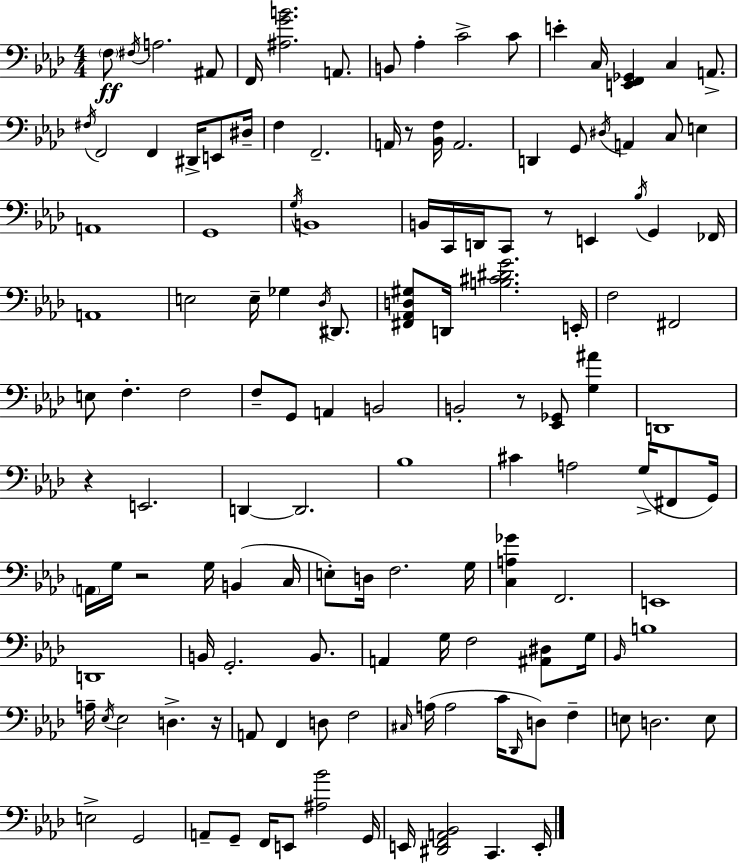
X:1
T:
M:4/4
L:1/8
K:Ab clef=bass
!ff!F, {/^F,/2} =A,6 ^A,, | F,,/2 [^A,G=B]6 =A,,3/2 | =B,, .A,2 !accent!C4 C | .=E2 C,/2 [=E,,F,,_G,,]2 C,2 !accent!=A,,3/2 |
{/^F,/2} =F,,4 =F,,2 !accent!^D,,/2 =E,, !tenuto!^D,/2 | F,2 !tenuto!F,,6 | =A,,/2 z [B,,F,]/2 =A,,6 | =D,,2 G,, {/^D,/2} =A,,2 C, =E,2 |
=A,,8 | G,,8 | {/G,/2} =B,,8 | =B,,/2 C,,/2 =D,,/2 C,, z =E,,2 {/_B,/2} G,,2 _F,,/2 |
=A,,8 | =E,4 !tenuto!=E,/2 _G,2 {/D,/2} ^D,,3/2 | [^F,,A,,=D,^G,] =D,,/2 [=B,^C^D=G]6 .=E,,/2 | F,4 ^F,,4 |
=E, .F,3 F,4 | !tenuto!F, G,, =A,,2 =B,,4 | .=B,,4 z [E,,_G,,] [=G,^A]2 | =D,,8 |
z2 =E,,6 | =D,,2- =D,,6 | B,8 | ^C2 =A,4 (!accent!G,/2 ^F,, G,,/2) |
=A,,/2 G,/2 z4 G,/2 (=B,,2 C,/2 | .=E,) =D,/2 F,6 G,/2 | [C,=A,_G]2 F,,6 | =E,,8 |
=D,,8 | =B,,/2 .G,,6 =B,,3/2 | =A,,2 G,/2 F,4 [^A,,^D,] G,/2 | {B,,/2} =B,8 |
!tenuto!=A,/2 {/E,/2} E,4 !accent!=D,3 z/2 | =A,, F,,2 =D, F,4 | {^C,/2} (=A,/2 =A,4 =C/2 {D,,/2} =D,) !tenuto!F,2 | =E, =D,6 =E, |
!accent!=E,4 G,,4 | !tenuto!=A,, !tenuto!G,, F,,/2 =E,, [^A,B]4 G,,/2 | =E,,/2 [^D,,F,,=A,,B,,]4 C,,3 .=E,,/2 |]